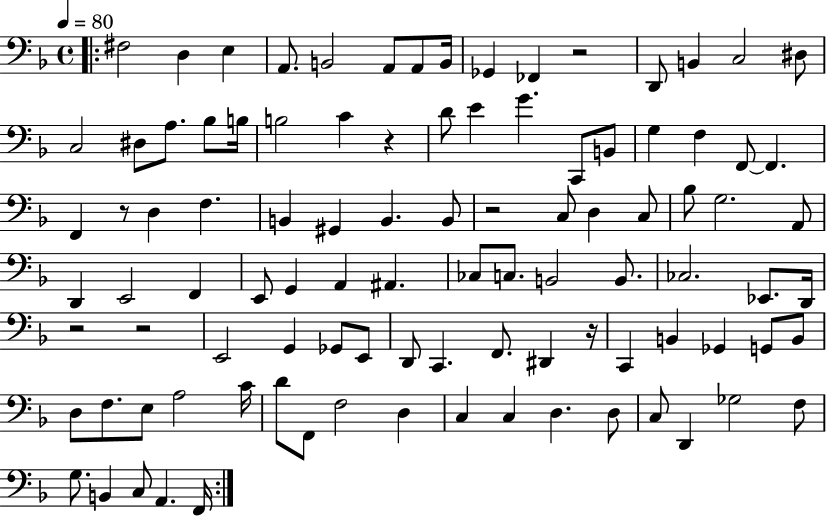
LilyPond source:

{
  \clef bass
  \time 4/4
  \defaultTimeSignature
  \key f \major
  \tempo 4 = 80
  \repeat volta 2 { \bar ".|:" fis2 d4 e4 | a,8. b,2 a,8 a,8 b,16 | ges,4 fes,4 r2 | d,8 b,4 c2 dis8 | \break c2 dis8 a8. bes8 b16 | b2 c'4 r4 | d'8 e'4 g'4. c,8 b,8 | g4 f4 f,8~ f,4. | \break f,4 r8 d4 f4. | b,4 gis,4 b,4. b,8 | r2 c8 d4 c8 | bes8 g2. a,8 | \break d,4 e,2 f,4 | e,8 g,4 a,4 ais,4. | ces8 c8. b,2 b,8. | ces2. ees,8. d,16 | \break r2 r2 | e,2 g,4 ges,8 e,8 | d,8 c,4. f,8. dis,4 r16 | c,4 b,4 ges,4 g,8 b,8 | \break d8 f8. e8 a2 c'16 | d'8 f,8 f2 d4 | c4 c4 d4. d8 | c8 d,4 ges2 f8 | \break g8. b,4 c8 a,4. f,16 | }
}